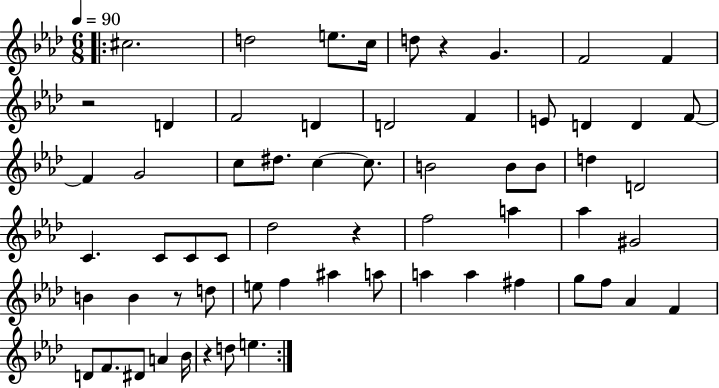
C#5/h. D5/h E5/e. C5/s D5/e R/q G4/q. F4/h F4/q R/h D4/q F4/h D4/q D4/h F4/q E4/e D4/q D4/q F4/e F4/q G4/h C5/e D#5/e. C5/q C5/e. B4/h B4/e B4/e D5/q D4/h C4/q. C4/e C4/e C4/e Db5/h R/q F5/h A5/q Ab5/q G#4/h B4/q B4/q R/e D5/e E5/e F5/q A#5/q A5/e A5/q A5/q F#5/q G5/e F5/e Ab4/q F4/q D4/e F4/e. D#4/e A4/q Bb4/s R/q D5/e E5/q.